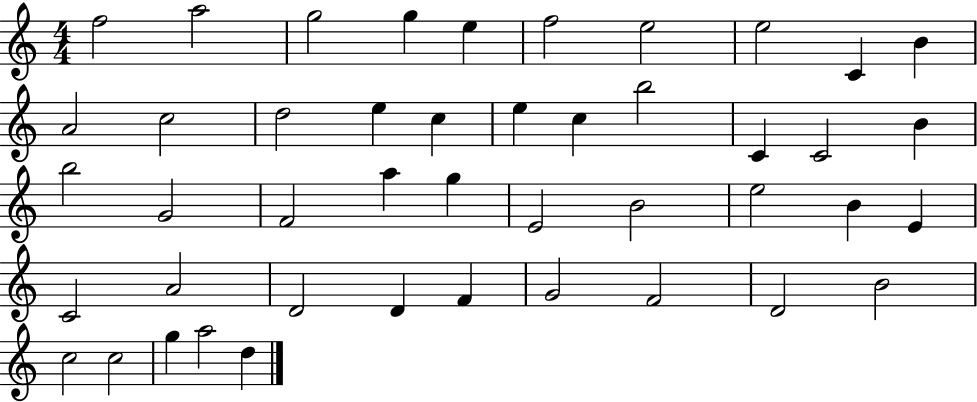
F5/h A5/h G5/h G5/q E5/q F5/h E5/h E5/h C4/q B4/q A4/h C5/h D5/h E5/q C5/q E5/q C5/q B5/h C4/q C4/h B4/q B5/h G4/h F4/h A5/q G5/q E4/h B4/h E5/h B4/q E4/q C4/h A4/h D4/h D4/q F4/q G4/h F4/h D4/h B4/h C5/h C5/h G5/q A5/h D5/q